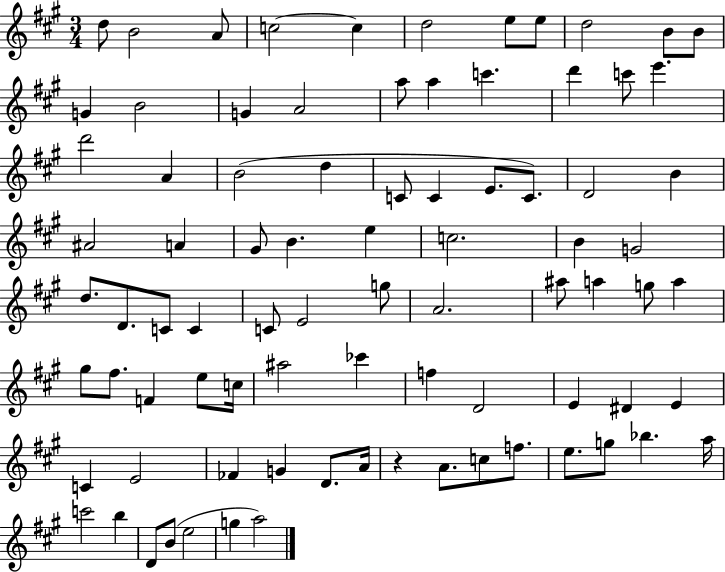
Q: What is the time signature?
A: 3/4